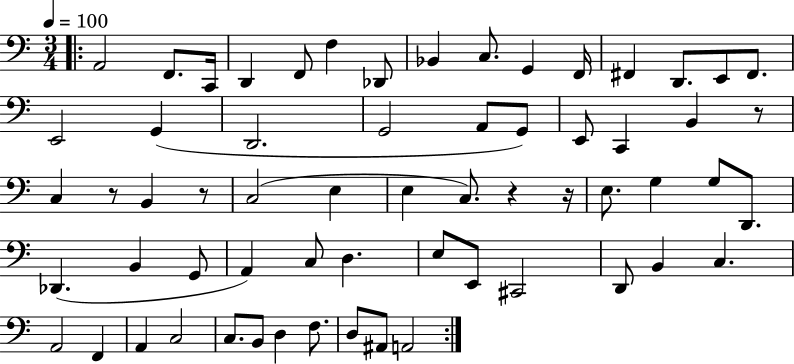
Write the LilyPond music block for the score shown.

{
  \clef bass
  \numericTimeSignature
  \time 3/4
  \key c \major
  \tempo 4 = 100
  \repeat volta 2 { \bar ".|:" a,2 f,8. c,16 | d,4 f,8 f4 des,8 | bes,4 c8. g,4 f,16 | fis,4 d,8. e,8 fis,8. | \break e,2 g,4( | d,2. | g,2 a,8 g,8) | e,8 c,4 b,4 r8 | \break c4 r8 b,4 r8 | c2( e4 | e4 c8.) r4 r16 | e8. g4 g8 d,8. | \break des,4.( b,4 g,8 | a,4) c8 d4. | e8 e,8 cis,2 | d,8 b,4 c4. | \break a,2 f,4 | a,4 c2 | c8. b,8 d4 f8. | d8 ais,8 a,2 | \break }
}